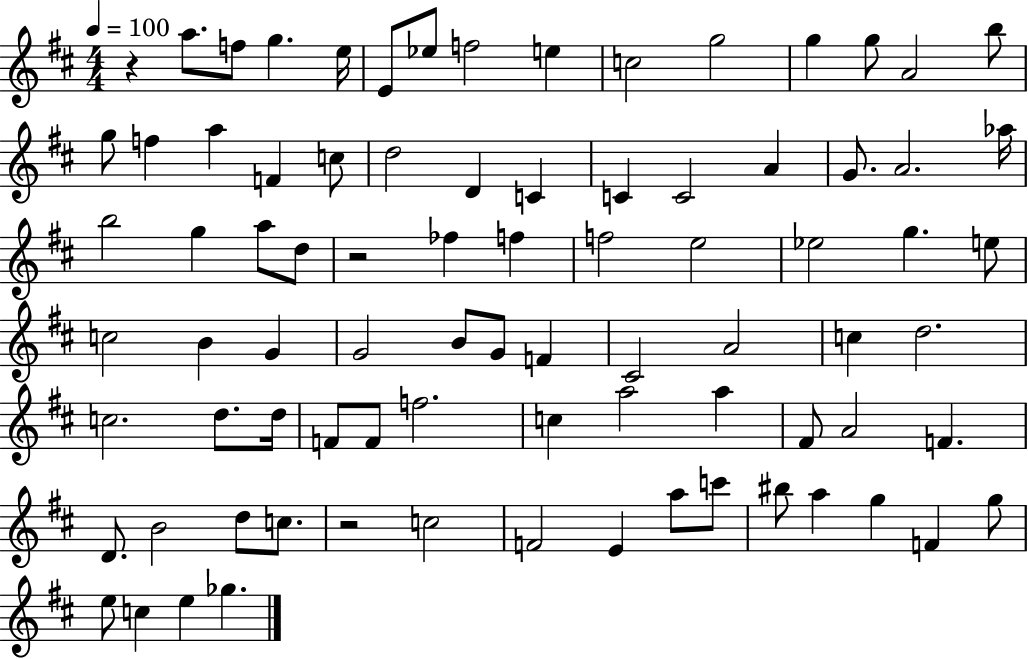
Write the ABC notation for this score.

X:1
T:
M:4/4
L:1/8
Q:1/4=100
K:D
z2 a3/2 =f g3 e/2 | E _e =f4 =e2 | =c4 g4 | g2 g A4 b |
g =f2 a2 =F2 =c | d4 D2 =C2 | =C2 =C4 A2 | G3/2 A6 _a/2 |
b4 g2 a d | z4 _f2 =f2 | =f4 e4 | _e4 g3 =e |
=c4 B2 G2 | G4 B G =F2 | C4 A4 | =c2 d6 |
=c6 d3/2 d/2 | =F =F =f6 | =c2 a4 a2 | F A4 =F3 |
D3/2 B4 d =c3/2 | z4 =c4 | =F4 E2 a =c' | ^b a2 g2 =F2 g |
e =c2 e2 _g3 |]